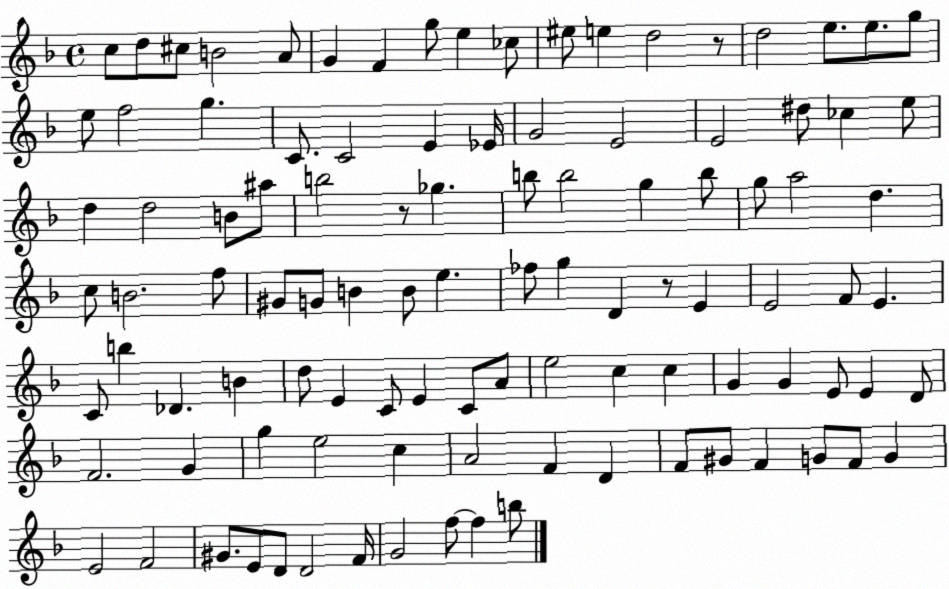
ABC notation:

X:1
T:
M:C
L:1/8
K:F
c d ^c =B4 A | G2 F2 g e2 _c | ^e =e2 d4 z | d4 e3/2 e3/2 g |
e f4 g3 | C3/2 C4 E2 _E/2 | G4 E4 | E4 ^d _c2 e |
d2 d4 =B ^a | =b4 z _g3 | =b =b4 g2 =b | g a4 d3 |
c =B6 f | ^G =G =B2 =B e3 | _f g2 D2 z E2 | E4 F E3 |
C =b2 _D3 =B2 | d E2 C E2 C A | e4 c2 c2 | G2 G2 E E2 D |
F6 G2 | g2 e4 c2 | A4 F2 D2 | F ^G F2 =G F =G2 |
E4 F4 | ^G3/2 E D D4 F/2 | G4 f- f2 =b |]